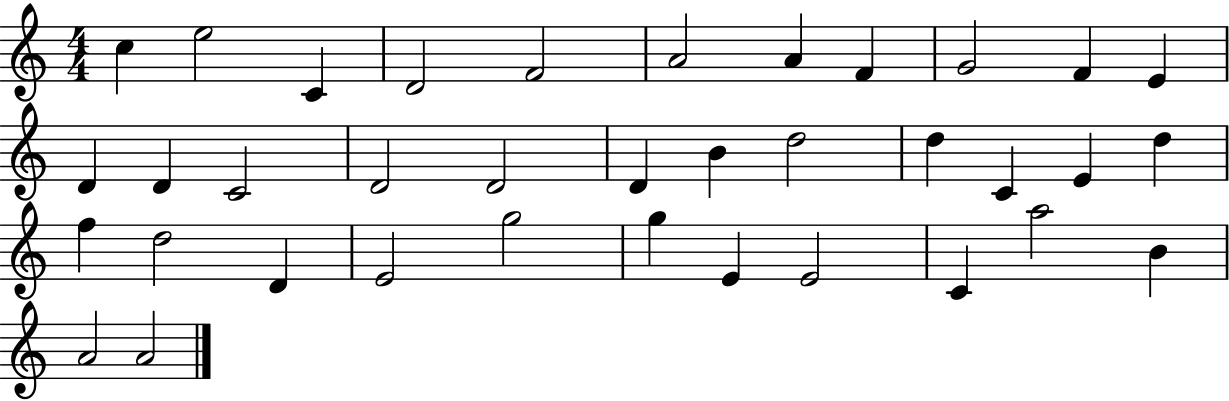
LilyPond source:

{
  \clef treble
  \numericTimeSignature
  \time 4/4
  \key c \major
  c''4 e''2 c'4 | d'2 f'2 | a'2 a'4 f'4 | g'2 f'4 e'4 | \break d'4 d'4 c'2 | d'2 d'2 | d'4 b'4 d''2 | d''4 c'4 e'4 d''4 | \break f''4 d''2 d'4 | e'2 g''2 | g''4 e'4 e'2 | c'4 a''2 b'4 | \break a'2 a'2 | \bar "|."
}